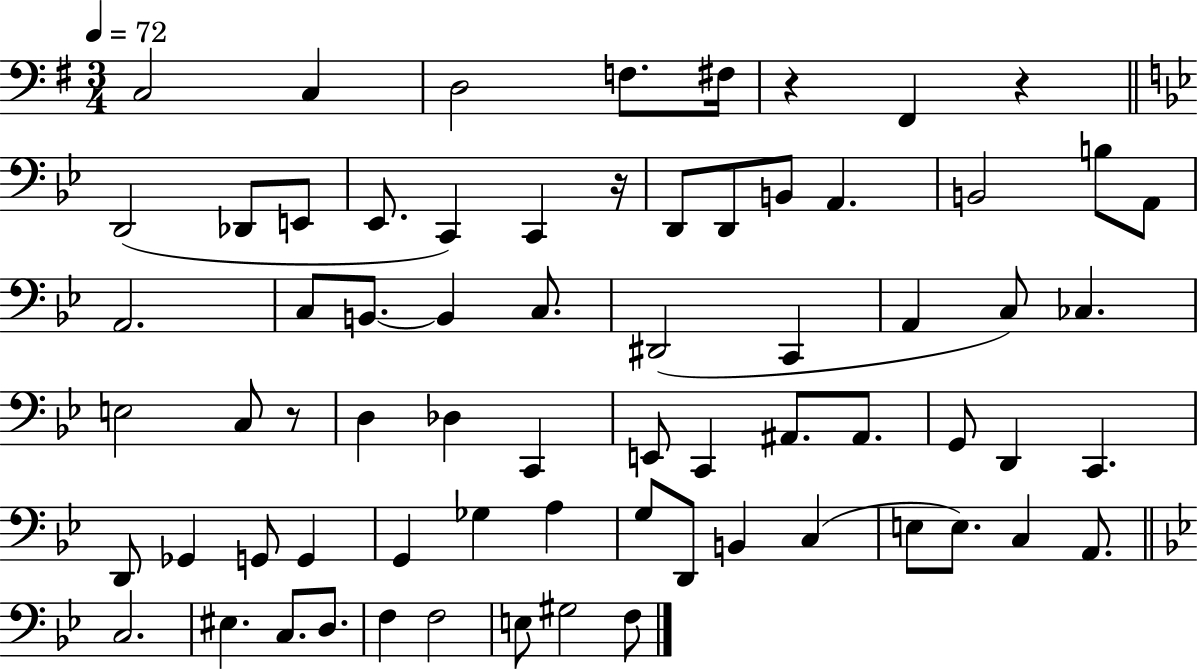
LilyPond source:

{
  \clef bass
  \numericTimeSignature
  \time 3/4
  \key g \major
  \tempo 4 = 72
  c2 c4 | d2 f8. fis16 | r4 fis,4 r4 | \bar "||" \break \key bes \major d,2( des,8 e,8 | ees,8. c,4) c,4 r16 | d,8 d,8 b,8 a,4. | b,2 b8 a,8 | \break a,2. | c8 b,8.~ b,4 c8. | dis,2( c,4 | a,4 c8) ces4. | \break e2 c8 r8 | d4 des4 c,4 | e,8 c,4 ais,8. ais,8. | g,8 d,4 c,4. | \break d,8 ges,4 g,8 g,4 | g,4 ges4 a4 | g8 d,8 b,4 c4( | e8 e8.) c4 a,8. | \break \bar "||" \break \key bes \major c2. | eis4. c8. d8. | f4 f2 | e8 gis2 f8 | \break \bar "|."
}